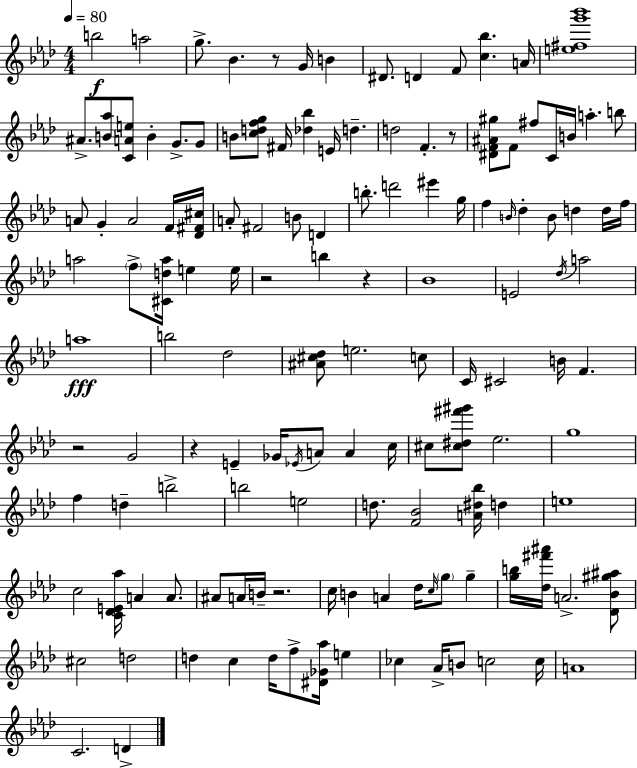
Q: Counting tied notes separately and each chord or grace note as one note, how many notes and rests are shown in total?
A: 135